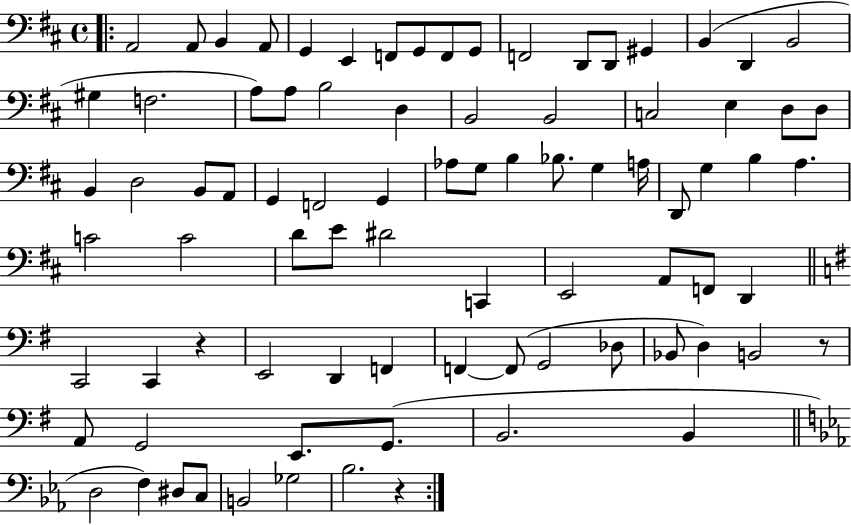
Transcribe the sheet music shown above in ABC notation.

X:1
T:
M:C
L:1/8
K:D clef=bass
|: A,,4 A,, B,,2 A,, | G,,2 E,,2 =F,, G,, =F,, G,, | =F,,4 D,, D,, ^G,,2 | (B,,2 D,,2 B,,4 |
^G,2 =F,6 | A,) A, B,4 D,2 | B,,4 B,,4 | =C,4 E,2 D, D, |
B,,2 D,4 B,, A,, | G,,2 =F,,4 G,,2 | _A, G, B,2 _B,3/2 G,2 =A,/2 | D,, G,2 B,2 A,3 |
=C4 =C4 | D E ^D4 =C,,2 | E,,4 A,, =F,, D,,2 ||
K:Em clef=bass
C,,4 C,,2 z2 | E,,4 D,,2 =F,,2 | =F,,2- (=F,, G,,4 _D, | _B,, D,2) =B,,4 z |
A,, G,,4 E,,3/2 (G,,3/2 | B,,6 B,,2 ||
K:Cm clef=bass
D,4 F,2) ^D, C, | =B,,4 _G,4 | B,6 z2 :|